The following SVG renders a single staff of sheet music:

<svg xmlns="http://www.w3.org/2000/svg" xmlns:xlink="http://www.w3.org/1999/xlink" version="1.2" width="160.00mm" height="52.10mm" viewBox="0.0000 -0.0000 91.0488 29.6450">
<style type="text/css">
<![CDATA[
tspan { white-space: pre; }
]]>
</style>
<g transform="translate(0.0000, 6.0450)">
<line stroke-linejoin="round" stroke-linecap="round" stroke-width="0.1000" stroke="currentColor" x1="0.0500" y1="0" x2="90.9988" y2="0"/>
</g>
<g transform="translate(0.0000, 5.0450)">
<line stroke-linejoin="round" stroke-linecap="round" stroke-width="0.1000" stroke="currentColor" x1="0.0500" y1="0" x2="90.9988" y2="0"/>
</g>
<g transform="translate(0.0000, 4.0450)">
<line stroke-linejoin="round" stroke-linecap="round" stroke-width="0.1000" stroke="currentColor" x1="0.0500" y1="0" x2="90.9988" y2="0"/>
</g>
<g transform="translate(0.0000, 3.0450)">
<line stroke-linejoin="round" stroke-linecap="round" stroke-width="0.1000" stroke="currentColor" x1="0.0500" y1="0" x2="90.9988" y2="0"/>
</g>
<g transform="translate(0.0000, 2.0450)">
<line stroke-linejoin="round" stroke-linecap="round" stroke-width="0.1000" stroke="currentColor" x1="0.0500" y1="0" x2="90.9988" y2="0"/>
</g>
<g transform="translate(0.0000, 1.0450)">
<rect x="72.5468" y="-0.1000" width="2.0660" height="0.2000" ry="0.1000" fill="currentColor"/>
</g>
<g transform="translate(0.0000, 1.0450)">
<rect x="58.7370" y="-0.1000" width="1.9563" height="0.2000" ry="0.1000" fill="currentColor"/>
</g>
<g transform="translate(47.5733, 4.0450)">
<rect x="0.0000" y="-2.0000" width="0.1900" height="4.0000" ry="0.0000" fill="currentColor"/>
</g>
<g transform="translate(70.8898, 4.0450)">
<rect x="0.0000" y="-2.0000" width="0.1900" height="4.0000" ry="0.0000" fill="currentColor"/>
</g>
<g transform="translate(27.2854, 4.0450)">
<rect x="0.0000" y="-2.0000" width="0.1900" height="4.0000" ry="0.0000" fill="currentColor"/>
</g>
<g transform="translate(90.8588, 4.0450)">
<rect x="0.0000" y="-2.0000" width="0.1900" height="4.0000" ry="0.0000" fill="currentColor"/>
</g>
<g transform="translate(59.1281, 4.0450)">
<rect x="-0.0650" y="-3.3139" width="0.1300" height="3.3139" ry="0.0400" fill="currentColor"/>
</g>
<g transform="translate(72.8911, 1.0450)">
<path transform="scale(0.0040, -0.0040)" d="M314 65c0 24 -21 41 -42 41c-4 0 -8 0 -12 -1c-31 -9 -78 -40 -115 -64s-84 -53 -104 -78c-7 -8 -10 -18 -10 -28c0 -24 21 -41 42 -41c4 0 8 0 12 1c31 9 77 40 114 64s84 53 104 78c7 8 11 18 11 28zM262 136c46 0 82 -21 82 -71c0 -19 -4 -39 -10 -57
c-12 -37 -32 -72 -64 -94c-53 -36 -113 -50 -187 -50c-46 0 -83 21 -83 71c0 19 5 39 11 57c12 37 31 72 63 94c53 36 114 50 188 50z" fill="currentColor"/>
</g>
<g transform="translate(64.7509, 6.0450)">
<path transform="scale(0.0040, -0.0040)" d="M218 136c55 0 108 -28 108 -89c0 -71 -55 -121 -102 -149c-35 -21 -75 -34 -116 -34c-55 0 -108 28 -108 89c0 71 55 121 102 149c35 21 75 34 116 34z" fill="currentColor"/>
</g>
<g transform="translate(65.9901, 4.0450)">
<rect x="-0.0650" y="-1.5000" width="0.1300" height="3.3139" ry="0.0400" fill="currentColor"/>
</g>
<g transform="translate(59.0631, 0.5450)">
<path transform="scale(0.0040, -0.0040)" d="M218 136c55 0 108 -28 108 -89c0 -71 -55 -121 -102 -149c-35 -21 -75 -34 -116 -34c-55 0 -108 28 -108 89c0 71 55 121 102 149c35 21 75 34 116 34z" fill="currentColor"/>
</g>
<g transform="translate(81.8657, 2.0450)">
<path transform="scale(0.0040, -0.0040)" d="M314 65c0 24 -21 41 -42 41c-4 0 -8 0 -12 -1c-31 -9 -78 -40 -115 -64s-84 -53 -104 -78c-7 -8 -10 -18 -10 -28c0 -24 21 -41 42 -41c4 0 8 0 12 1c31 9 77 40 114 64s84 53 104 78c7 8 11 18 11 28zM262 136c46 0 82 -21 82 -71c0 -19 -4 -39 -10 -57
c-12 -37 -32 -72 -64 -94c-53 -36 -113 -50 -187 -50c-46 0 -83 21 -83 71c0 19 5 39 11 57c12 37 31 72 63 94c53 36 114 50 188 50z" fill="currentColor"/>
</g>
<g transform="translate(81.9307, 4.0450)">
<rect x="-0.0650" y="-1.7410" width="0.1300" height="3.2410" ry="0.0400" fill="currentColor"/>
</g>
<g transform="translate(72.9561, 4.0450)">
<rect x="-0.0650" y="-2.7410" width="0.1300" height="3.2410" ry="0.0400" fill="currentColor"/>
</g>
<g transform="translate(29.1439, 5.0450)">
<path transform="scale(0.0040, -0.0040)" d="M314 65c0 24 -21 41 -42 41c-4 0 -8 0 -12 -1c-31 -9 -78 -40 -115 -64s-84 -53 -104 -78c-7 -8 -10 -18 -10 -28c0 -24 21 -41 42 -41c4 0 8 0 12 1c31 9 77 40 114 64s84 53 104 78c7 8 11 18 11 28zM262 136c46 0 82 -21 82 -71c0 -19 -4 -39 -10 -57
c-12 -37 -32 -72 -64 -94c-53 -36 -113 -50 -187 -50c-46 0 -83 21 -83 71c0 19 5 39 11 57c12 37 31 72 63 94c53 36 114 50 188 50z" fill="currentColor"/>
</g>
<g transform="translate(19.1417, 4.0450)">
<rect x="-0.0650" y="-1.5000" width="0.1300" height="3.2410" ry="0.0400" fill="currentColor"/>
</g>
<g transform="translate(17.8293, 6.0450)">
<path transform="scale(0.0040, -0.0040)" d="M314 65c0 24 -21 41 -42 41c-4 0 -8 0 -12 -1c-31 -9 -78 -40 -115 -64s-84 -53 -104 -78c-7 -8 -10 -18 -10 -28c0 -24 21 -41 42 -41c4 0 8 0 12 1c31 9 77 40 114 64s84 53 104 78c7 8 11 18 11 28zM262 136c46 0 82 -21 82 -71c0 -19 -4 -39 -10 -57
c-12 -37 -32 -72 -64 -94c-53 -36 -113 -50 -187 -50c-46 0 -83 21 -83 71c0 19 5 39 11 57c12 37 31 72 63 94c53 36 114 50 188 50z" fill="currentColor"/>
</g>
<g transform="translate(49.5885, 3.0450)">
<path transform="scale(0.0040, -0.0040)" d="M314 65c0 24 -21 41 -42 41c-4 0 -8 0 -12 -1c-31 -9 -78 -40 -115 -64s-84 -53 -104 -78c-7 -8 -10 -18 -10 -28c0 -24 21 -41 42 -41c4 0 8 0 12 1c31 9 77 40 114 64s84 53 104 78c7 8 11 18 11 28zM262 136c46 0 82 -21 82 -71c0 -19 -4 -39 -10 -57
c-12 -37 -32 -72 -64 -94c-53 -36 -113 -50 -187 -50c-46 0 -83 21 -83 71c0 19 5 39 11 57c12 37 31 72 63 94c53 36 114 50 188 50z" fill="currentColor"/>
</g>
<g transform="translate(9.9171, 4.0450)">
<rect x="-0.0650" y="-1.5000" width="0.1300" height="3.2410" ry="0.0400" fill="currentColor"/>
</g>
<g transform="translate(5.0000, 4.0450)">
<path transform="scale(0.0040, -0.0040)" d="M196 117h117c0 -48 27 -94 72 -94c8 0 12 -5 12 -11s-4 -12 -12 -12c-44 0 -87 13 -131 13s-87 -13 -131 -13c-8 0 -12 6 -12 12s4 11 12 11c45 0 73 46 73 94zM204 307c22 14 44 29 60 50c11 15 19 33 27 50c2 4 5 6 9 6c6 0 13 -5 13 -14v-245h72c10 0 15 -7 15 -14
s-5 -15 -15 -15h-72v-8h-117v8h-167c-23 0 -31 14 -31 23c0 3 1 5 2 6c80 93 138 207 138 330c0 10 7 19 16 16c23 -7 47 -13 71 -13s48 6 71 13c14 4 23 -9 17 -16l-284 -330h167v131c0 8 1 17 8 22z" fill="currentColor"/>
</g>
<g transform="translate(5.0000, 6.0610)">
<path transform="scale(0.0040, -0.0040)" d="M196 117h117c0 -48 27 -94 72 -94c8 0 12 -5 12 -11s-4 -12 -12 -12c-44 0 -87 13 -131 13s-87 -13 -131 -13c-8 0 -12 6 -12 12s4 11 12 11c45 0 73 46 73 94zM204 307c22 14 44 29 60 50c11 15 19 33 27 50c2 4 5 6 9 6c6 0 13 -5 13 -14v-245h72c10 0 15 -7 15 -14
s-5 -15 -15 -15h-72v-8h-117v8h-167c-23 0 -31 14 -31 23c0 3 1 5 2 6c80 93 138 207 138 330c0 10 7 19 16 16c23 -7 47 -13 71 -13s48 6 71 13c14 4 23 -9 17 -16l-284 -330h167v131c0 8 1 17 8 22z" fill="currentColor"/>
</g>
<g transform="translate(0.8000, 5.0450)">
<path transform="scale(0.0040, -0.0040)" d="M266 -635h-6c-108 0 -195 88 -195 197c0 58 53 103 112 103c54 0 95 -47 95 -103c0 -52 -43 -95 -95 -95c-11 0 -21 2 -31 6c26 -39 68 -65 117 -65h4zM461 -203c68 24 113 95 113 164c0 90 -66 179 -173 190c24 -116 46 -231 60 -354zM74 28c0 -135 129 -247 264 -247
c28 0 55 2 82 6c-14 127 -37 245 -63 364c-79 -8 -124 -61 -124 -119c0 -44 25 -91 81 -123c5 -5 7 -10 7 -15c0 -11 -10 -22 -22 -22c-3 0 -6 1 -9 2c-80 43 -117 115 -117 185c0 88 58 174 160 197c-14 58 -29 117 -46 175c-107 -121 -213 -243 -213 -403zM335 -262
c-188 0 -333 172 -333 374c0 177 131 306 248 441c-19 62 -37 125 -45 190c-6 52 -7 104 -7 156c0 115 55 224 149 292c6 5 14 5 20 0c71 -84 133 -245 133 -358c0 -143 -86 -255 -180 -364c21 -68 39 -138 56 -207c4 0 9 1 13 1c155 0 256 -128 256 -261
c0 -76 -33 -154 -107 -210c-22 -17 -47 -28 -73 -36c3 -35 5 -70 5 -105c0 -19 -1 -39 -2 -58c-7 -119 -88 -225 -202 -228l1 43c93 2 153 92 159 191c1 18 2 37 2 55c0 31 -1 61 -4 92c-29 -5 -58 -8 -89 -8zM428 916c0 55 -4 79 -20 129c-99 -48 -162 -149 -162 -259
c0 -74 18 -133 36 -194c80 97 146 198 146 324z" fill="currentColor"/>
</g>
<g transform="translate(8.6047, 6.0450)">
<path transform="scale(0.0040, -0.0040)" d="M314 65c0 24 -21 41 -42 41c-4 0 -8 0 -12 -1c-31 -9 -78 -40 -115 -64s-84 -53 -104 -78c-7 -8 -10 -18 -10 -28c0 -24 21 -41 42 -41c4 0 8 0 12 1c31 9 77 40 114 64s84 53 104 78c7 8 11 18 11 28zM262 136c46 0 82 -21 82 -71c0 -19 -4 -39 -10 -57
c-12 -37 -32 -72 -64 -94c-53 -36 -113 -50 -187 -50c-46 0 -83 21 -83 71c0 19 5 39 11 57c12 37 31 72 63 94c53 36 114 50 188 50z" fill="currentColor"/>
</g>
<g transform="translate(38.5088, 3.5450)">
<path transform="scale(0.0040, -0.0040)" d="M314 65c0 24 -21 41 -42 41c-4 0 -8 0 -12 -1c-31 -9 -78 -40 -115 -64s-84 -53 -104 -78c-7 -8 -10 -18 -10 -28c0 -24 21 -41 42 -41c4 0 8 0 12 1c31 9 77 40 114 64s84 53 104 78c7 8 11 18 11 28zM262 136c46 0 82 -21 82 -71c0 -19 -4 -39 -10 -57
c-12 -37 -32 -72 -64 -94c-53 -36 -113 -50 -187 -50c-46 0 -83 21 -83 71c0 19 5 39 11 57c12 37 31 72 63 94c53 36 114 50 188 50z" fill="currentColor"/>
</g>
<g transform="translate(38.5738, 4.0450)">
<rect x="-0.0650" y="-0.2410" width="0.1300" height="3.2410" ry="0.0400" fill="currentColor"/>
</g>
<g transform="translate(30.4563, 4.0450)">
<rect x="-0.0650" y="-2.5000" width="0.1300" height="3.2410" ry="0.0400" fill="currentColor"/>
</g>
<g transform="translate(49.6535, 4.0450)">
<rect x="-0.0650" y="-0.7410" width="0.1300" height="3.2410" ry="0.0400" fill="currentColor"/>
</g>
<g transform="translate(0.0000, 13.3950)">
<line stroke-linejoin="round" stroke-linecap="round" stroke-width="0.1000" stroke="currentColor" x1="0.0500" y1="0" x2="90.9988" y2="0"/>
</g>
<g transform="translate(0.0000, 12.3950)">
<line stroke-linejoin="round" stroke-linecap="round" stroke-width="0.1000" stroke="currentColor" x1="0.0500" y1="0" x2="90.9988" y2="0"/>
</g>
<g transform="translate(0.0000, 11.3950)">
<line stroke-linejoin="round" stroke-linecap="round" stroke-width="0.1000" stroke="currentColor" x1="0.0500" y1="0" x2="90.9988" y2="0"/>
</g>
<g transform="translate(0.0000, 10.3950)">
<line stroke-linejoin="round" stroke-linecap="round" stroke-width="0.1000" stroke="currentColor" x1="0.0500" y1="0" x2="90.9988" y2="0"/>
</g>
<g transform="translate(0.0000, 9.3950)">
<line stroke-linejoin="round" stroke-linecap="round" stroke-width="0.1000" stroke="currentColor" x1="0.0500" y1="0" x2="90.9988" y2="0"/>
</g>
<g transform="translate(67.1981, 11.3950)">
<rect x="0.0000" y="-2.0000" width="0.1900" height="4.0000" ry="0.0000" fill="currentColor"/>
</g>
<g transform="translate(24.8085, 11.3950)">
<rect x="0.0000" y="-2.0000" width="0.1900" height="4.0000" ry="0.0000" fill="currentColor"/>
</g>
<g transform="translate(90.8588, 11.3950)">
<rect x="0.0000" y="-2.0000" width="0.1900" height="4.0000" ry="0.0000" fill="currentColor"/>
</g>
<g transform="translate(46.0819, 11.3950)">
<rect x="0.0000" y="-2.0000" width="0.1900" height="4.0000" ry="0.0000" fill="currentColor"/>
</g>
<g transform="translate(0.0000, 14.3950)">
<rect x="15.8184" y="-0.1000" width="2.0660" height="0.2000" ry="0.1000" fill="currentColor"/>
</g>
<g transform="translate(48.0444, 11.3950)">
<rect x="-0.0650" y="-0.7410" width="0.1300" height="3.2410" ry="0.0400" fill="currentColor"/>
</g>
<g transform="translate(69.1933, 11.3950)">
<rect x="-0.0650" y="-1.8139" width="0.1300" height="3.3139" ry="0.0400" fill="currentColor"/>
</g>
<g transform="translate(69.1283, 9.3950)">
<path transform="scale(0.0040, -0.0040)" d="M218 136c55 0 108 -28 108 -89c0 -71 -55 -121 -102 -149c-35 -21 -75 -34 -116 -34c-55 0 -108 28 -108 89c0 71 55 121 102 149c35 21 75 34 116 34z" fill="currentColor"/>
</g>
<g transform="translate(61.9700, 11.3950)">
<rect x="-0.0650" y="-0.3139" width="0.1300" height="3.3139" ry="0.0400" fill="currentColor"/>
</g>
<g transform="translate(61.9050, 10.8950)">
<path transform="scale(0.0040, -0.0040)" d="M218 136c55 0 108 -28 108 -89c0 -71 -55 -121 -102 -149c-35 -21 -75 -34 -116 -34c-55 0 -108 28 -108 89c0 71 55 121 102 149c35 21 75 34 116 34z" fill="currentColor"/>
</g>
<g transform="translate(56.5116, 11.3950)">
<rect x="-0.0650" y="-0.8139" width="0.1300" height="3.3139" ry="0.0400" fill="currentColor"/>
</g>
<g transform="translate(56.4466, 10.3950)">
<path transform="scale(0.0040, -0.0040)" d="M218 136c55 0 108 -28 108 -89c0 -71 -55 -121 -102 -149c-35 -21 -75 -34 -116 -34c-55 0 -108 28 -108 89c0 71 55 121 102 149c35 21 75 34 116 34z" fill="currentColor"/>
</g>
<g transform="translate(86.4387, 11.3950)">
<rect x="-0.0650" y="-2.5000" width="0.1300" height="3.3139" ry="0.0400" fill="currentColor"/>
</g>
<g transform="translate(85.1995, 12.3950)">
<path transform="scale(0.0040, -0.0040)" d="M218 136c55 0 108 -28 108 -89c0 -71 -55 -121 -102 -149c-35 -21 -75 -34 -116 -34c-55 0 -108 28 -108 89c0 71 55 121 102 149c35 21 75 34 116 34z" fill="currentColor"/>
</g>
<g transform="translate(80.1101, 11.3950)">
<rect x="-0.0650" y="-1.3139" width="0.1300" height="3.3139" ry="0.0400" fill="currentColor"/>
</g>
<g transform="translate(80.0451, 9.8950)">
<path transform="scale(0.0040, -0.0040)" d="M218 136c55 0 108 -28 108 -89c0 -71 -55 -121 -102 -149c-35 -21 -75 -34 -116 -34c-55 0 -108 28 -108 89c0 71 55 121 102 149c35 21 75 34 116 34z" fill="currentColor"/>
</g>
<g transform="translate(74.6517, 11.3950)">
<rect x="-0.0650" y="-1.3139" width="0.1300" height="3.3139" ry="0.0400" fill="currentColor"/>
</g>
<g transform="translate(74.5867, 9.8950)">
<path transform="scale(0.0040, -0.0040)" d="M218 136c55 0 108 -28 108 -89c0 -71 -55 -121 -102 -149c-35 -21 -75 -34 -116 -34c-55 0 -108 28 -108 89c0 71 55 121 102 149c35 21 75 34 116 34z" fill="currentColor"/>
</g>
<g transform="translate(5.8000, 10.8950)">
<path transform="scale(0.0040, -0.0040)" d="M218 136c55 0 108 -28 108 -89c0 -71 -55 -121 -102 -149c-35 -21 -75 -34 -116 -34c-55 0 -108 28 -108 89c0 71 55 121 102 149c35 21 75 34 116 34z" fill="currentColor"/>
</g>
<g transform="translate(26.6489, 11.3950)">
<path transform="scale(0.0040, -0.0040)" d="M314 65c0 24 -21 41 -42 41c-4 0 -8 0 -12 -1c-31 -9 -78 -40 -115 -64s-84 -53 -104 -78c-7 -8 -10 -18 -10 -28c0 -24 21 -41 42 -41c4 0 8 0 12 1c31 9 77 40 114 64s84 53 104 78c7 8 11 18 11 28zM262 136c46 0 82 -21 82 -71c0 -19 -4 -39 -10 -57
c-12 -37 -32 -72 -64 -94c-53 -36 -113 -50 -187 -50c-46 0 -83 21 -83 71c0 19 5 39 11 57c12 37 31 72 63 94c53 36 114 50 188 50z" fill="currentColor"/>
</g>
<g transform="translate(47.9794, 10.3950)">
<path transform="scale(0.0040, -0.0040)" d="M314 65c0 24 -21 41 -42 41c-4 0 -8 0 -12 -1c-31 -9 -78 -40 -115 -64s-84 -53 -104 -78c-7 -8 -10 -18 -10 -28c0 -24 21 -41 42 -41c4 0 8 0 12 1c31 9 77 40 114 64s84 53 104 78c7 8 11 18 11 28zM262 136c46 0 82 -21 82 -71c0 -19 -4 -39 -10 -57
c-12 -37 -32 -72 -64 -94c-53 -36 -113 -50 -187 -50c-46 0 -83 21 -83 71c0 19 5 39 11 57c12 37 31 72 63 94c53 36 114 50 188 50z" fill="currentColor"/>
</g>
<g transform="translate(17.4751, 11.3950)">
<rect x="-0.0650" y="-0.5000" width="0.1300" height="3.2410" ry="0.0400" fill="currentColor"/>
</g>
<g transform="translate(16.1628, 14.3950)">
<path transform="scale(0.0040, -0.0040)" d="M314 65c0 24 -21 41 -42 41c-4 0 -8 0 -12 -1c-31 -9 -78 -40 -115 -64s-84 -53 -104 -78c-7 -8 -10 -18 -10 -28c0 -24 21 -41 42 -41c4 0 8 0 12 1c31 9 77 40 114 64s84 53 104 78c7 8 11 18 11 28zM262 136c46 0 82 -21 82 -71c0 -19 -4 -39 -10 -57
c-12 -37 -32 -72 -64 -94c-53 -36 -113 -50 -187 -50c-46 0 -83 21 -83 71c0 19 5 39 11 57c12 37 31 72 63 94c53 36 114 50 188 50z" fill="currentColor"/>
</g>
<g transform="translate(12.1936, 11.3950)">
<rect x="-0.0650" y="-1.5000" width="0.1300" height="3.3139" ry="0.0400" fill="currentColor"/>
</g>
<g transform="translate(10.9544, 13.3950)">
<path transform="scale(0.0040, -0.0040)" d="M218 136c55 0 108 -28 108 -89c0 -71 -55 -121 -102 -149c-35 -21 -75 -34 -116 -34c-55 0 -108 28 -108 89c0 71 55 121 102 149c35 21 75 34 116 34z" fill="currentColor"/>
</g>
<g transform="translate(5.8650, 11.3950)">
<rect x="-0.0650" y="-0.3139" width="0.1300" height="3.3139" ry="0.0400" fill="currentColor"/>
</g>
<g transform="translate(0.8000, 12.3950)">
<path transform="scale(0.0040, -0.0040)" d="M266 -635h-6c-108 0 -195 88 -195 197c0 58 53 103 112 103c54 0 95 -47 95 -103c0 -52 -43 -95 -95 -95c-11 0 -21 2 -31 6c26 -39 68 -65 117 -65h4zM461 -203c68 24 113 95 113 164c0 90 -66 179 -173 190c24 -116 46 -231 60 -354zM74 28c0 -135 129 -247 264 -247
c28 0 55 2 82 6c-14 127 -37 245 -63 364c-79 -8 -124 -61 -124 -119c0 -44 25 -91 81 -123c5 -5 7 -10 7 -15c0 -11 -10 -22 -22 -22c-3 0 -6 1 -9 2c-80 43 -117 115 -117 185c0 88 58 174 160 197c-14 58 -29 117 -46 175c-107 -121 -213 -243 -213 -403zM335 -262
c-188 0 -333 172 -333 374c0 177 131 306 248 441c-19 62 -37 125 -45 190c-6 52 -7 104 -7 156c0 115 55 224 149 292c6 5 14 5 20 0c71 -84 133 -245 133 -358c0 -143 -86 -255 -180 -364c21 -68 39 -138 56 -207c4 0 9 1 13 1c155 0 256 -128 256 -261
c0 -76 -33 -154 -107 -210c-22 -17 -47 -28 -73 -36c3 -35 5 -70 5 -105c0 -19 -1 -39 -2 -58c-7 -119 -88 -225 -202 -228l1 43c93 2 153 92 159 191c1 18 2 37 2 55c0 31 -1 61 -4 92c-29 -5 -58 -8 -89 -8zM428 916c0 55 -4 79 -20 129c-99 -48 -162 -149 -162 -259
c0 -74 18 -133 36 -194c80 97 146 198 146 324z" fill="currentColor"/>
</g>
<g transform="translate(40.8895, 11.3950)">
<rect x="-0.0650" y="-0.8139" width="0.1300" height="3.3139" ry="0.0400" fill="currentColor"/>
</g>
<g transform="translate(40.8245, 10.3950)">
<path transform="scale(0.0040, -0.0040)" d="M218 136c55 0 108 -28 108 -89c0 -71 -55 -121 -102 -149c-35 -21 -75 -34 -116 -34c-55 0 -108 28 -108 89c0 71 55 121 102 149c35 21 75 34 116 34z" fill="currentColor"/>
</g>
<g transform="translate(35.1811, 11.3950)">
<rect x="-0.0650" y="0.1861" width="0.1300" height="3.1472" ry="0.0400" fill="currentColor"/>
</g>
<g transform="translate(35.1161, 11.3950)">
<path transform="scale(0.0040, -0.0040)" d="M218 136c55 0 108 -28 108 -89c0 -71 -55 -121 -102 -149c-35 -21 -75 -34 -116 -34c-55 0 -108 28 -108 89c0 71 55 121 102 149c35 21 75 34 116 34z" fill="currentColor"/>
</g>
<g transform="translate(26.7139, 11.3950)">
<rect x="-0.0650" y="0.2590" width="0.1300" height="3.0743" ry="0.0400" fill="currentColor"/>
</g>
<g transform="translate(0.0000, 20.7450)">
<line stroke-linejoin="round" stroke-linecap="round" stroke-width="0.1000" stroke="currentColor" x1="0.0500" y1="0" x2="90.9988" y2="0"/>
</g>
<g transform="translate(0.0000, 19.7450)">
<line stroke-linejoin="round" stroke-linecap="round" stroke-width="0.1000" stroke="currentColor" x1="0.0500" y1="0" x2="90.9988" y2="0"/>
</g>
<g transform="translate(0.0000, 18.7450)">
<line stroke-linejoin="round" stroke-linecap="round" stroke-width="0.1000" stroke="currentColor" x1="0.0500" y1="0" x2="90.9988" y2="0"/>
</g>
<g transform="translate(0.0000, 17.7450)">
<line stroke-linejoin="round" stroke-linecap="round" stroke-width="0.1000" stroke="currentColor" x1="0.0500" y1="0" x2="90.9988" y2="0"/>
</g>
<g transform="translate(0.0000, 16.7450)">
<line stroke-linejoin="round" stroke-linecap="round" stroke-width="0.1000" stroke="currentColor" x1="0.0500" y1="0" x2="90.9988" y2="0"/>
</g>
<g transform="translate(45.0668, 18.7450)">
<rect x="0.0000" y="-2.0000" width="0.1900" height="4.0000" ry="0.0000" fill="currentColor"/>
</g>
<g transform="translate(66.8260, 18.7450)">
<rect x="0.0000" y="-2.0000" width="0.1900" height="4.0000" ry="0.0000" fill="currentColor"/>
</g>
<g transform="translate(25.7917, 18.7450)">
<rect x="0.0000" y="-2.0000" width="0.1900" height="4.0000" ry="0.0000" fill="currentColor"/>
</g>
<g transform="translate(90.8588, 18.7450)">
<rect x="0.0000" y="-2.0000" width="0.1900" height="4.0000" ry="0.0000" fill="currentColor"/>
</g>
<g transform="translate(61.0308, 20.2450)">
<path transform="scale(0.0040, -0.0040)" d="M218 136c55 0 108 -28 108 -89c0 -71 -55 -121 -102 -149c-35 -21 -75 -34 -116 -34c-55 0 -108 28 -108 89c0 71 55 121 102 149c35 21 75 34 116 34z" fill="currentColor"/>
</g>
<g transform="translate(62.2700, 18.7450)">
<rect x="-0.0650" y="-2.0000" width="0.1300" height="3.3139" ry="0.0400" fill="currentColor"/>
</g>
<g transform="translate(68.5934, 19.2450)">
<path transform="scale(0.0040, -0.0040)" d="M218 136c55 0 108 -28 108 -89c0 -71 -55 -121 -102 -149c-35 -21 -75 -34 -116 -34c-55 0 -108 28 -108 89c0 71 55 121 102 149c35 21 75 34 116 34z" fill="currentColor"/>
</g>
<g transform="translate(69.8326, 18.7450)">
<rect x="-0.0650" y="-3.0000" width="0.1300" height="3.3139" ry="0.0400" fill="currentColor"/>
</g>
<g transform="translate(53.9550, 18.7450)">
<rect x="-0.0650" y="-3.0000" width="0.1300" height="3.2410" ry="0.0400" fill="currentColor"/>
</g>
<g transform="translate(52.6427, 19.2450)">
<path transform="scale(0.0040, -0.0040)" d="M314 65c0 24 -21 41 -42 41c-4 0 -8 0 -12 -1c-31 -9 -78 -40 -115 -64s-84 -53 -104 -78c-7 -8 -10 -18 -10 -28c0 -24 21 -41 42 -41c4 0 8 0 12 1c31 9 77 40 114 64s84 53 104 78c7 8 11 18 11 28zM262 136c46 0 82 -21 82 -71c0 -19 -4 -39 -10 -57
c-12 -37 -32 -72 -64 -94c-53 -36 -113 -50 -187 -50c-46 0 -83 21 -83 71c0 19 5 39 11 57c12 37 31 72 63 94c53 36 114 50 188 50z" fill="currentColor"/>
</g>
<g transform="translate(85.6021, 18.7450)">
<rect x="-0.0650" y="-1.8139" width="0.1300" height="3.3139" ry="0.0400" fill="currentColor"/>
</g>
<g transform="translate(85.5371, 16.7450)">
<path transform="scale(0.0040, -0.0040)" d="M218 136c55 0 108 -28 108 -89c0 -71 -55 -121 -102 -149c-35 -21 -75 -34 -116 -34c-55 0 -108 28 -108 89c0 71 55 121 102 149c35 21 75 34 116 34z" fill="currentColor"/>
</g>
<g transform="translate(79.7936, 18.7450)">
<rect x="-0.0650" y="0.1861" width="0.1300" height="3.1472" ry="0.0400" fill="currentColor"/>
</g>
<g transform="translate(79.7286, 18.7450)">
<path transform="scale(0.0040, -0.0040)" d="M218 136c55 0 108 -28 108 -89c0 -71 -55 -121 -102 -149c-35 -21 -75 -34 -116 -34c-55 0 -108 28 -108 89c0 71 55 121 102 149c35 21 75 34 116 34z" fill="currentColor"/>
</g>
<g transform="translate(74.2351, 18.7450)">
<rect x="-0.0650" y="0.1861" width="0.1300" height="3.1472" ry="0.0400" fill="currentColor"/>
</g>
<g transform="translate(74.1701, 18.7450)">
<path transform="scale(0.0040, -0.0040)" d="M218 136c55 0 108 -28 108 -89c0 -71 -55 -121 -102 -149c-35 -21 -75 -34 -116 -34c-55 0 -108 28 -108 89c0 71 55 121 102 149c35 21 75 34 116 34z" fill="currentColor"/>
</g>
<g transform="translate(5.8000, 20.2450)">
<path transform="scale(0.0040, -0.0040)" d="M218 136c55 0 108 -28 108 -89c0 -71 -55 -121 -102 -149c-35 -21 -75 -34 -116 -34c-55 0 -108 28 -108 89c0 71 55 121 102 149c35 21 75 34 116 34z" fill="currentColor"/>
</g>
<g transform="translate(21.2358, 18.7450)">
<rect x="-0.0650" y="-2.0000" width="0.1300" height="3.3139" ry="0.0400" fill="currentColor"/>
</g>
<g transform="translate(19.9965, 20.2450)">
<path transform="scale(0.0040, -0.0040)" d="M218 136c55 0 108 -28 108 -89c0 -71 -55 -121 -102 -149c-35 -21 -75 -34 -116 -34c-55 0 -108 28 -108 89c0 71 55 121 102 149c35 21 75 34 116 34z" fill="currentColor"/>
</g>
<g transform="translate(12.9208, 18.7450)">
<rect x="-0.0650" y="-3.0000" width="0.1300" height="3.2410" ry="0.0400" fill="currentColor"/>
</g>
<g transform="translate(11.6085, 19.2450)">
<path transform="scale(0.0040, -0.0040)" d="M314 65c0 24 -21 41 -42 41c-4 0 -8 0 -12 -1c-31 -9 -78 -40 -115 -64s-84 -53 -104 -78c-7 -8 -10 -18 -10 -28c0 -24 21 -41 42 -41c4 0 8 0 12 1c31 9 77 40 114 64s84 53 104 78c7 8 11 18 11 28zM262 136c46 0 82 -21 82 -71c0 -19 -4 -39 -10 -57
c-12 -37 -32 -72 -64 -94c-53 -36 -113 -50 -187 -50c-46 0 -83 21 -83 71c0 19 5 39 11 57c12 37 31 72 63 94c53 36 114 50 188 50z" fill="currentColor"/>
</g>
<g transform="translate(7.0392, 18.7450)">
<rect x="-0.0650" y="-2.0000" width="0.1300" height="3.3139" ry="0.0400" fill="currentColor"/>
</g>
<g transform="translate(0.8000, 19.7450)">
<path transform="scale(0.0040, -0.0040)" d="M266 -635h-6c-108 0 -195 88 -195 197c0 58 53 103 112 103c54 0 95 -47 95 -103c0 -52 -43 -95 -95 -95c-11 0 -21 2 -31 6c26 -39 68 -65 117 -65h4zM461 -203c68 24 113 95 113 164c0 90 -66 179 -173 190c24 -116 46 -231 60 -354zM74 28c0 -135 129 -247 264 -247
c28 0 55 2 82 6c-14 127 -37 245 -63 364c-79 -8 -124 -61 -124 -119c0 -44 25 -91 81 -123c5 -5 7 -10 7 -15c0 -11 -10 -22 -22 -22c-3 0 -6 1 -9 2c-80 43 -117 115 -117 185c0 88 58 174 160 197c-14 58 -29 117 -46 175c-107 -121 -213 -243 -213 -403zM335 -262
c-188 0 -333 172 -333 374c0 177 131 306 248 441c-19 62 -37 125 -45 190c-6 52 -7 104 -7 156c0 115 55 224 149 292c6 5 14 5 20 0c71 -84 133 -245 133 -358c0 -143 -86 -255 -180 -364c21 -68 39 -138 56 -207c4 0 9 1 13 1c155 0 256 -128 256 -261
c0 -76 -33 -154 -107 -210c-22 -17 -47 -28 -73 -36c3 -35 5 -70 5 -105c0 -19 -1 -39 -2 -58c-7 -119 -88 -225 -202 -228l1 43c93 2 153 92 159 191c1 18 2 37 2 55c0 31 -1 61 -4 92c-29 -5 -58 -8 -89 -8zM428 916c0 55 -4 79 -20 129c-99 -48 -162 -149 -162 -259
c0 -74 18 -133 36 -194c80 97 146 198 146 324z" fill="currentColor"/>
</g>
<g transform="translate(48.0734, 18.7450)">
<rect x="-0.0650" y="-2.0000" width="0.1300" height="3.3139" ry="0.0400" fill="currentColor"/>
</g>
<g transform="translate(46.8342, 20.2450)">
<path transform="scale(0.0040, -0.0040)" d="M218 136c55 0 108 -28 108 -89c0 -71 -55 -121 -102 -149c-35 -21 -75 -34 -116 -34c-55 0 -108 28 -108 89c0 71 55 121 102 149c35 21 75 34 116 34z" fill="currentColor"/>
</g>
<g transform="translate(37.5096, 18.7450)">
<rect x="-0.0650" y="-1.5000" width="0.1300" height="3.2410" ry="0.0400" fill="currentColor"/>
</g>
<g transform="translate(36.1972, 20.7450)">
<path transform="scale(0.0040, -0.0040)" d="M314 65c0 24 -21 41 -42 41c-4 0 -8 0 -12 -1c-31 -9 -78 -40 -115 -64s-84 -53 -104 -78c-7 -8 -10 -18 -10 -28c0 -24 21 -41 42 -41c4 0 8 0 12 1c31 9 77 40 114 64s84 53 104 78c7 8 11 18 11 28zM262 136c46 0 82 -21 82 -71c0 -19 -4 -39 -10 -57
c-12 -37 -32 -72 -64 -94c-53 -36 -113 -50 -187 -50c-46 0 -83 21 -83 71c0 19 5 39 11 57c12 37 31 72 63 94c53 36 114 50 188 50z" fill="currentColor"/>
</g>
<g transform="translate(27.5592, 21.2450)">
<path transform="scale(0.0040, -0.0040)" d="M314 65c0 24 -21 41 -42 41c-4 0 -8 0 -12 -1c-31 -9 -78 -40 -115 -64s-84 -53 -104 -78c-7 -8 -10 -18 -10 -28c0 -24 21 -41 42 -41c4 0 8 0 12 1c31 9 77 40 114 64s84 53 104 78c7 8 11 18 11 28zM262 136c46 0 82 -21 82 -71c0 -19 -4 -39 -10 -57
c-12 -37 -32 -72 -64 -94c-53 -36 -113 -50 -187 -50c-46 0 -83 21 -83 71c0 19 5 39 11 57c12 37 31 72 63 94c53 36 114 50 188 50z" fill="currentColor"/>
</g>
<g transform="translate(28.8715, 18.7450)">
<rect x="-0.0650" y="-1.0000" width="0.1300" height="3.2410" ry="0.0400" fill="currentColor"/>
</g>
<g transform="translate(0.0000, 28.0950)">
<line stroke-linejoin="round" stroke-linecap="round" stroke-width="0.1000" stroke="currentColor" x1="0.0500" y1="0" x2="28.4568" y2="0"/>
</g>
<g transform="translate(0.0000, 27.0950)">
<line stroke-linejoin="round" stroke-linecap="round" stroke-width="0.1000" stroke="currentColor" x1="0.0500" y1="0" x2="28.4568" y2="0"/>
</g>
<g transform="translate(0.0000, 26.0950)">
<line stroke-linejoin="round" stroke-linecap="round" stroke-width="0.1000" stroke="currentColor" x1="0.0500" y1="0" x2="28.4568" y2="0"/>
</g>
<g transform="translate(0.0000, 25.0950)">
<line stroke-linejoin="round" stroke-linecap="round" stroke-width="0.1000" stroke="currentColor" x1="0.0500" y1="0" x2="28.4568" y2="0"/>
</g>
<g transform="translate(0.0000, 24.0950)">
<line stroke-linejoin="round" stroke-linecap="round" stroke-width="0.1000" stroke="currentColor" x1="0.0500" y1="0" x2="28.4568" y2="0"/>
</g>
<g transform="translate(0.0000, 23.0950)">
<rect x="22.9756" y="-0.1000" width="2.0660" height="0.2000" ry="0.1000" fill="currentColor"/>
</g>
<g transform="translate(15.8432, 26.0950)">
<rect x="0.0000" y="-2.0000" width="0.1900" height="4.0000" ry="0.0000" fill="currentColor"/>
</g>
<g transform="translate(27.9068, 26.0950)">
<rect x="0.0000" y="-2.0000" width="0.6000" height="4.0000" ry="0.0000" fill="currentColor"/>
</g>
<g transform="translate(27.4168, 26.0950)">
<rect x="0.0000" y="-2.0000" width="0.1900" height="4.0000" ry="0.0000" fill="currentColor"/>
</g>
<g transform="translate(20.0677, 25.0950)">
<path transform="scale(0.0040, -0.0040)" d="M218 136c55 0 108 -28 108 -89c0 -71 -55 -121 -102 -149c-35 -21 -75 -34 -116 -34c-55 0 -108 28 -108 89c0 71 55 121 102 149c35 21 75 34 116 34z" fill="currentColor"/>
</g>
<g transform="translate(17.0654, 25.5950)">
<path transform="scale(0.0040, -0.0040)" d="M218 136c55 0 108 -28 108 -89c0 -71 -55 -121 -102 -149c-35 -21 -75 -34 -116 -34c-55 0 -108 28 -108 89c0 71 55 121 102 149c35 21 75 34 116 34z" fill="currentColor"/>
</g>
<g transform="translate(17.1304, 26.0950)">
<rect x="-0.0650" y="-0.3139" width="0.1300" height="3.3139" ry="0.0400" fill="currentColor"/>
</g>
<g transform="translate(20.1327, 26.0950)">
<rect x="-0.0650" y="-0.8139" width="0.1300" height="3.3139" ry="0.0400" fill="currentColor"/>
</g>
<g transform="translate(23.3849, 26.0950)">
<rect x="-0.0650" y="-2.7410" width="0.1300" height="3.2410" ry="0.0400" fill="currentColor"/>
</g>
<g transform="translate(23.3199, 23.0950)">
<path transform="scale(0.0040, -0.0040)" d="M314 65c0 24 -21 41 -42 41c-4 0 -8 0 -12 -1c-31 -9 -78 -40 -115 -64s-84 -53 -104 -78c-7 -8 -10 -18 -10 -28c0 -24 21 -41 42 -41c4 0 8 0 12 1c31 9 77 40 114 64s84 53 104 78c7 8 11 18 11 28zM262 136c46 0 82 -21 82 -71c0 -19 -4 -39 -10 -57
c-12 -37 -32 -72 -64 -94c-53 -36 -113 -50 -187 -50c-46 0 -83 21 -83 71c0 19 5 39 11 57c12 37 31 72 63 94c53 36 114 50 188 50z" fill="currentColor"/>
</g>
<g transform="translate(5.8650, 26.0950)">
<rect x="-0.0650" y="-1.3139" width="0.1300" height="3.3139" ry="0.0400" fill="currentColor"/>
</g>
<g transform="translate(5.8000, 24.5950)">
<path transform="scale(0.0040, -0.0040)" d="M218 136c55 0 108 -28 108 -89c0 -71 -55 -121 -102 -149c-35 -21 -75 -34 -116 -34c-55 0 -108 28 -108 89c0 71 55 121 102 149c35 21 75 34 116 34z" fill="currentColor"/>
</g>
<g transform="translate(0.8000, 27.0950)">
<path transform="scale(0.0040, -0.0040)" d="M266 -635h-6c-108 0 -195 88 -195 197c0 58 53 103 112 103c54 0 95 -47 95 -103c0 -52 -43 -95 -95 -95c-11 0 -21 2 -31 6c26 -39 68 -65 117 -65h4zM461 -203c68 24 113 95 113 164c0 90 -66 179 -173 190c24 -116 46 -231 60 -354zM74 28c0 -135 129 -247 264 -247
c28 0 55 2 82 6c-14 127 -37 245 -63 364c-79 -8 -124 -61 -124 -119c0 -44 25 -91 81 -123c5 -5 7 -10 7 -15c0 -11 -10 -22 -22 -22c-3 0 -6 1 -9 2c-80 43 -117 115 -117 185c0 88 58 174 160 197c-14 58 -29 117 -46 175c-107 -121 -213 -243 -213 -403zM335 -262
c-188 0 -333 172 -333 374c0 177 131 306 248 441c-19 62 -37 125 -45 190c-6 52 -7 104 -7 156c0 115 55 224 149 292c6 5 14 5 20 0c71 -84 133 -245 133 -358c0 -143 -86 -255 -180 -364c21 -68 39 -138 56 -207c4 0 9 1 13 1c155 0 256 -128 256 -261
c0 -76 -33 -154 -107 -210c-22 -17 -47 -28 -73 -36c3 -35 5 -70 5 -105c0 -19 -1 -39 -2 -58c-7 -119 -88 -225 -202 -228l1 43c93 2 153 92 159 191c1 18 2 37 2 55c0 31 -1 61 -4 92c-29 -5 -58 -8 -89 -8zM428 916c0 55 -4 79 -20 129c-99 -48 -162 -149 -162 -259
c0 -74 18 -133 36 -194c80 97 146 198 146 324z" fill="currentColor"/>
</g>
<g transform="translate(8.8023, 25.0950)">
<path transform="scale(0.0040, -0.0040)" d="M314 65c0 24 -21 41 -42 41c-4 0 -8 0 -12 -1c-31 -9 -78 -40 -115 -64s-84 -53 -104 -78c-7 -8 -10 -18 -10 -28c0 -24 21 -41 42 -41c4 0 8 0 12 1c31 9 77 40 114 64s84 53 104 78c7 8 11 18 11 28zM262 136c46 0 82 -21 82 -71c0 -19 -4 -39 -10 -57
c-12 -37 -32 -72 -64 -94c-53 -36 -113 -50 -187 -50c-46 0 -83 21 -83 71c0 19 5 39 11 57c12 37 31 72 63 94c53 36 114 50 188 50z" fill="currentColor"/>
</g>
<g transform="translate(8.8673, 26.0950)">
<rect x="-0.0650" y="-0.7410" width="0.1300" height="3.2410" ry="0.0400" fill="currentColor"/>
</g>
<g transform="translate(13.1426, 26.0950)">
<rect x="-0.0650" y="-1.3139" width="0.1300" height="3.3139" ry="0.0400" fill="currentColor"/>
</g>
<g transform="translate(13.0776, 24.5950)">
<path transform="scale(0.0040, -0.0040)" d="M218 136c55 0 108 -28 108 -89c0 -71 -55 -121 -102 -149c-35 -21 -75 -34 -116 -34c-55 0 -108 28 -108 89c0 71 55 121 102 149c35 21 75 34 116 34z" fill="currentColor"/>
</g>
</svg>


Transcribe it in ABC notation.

X:1
T:
M:4/4
L:1/8
K:C
E4 E4 | G4 c4 | d4 b2 E2 | a4 f4 |
c2 E2 C4 | B4 B2 d2 | d4 d2 c2 | f2 e2 e2 G2 |
F2 A4 F2 | D4 E4 | F2 A4 F2 | A2 B2 B2 f2 |
e2 d4 e2 | c2 d2 a4 |]